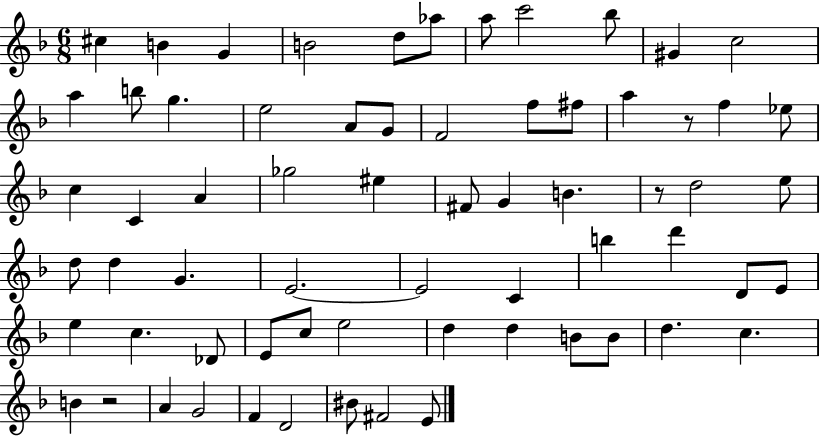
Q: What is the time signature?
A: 6/8